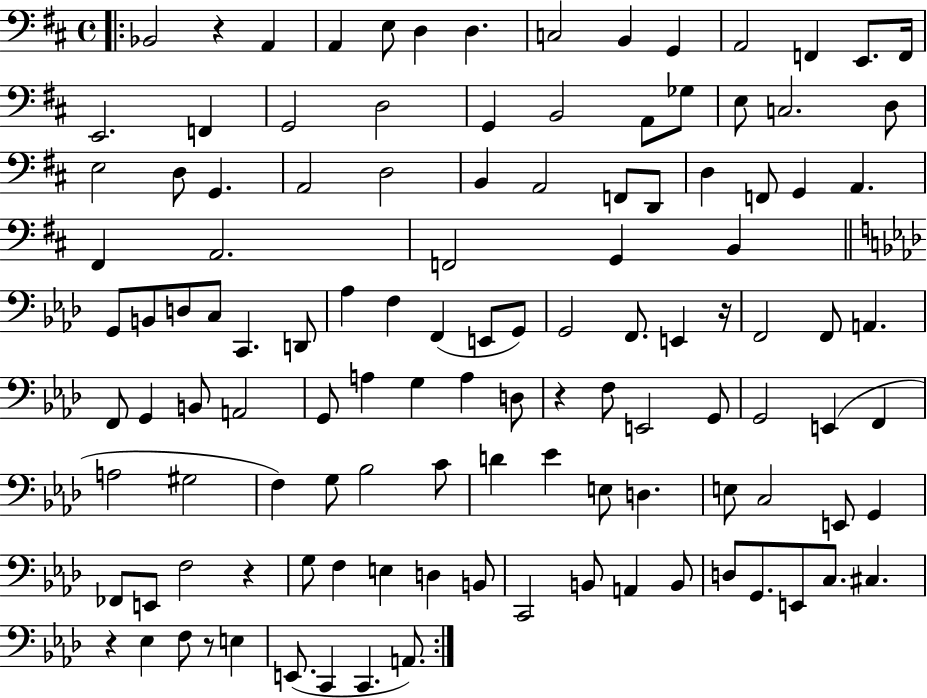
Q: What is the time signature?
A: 4/4